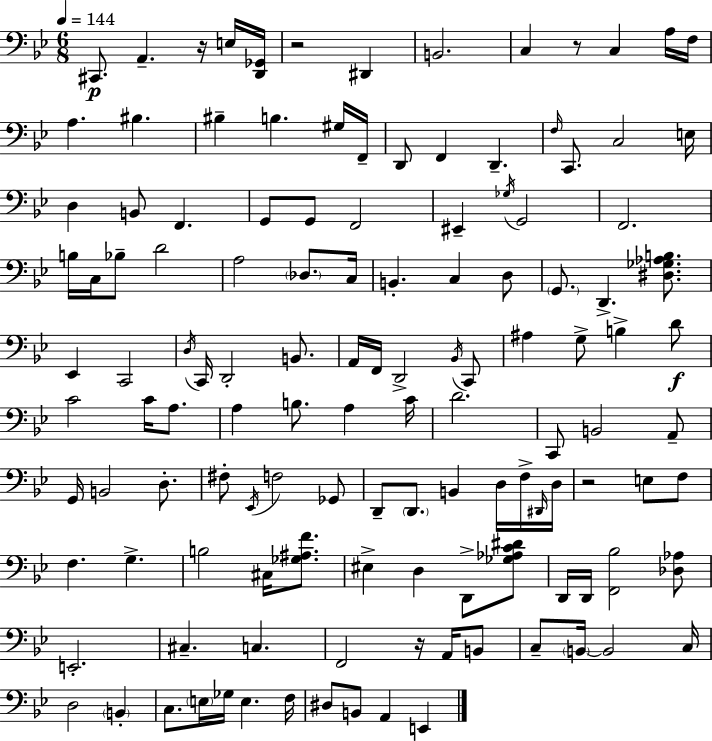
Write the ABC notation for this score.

X:1
T:
M:6/8
L:1/8
Q:1/4=144
K:Bb clef=bass
!p!^C,,3/2 !tenuto!A,,3 z/2 =E,/2 [D,,_G,,]/2 | z4 ^D,,2 | =B,,6 | C,2 z C,2 A,/2 F,/2 |
A,3 ^B,3 | !tenuto!^B,2 =B,3 ^G,/2 !tenuto!F,,/2 | D,, F,,2 !tenuto!D,,3 | {F,/2} C,,3/2 C,4 =E,/2 |
D,2 =B,, F,,3 | G,, G,, F,,4 | !tenuto!^E,,2 {/_G,/2} =G,,4 | F,,6 |
=B,/2 C,/2 !tenuto!_B, D4 | A,4 _D,3/2 C,/2 | .=B,,3 C,2 D, | G,,3/2 !accent!D,,3 [^D,_G,_A,=B,]3/2 |
E,,2 C,,4 | {/D,/2} C,,/2 .D,,4 =B,,3/2 | A,,/2 F,,/2 !accent!D,,4 {/B,,/2} C,, | ^A,2 !accent!G, !accent!=B,2 !f!D |
C4 C/2 A,3/2 | A,2 =B,3/2 A,2 C/2 | D6 | C,, =B,,4 !tenuto!A,, |
G,,/2 =B,,4 .D,3/2 | .^F, {/E,,/2} =F,4 _G,, | !tenuto!D,, D,,3/2 =B,,2 D,/2 !accent!F,/2 {^D,,/2} =D,/2 | z4 =E, F, |
F,3 !accent!G,3 | =B,4 ^C,/2 [_G,^A,F]3/2 | !accent!^E,2 D,2 !accent!D,, [_G,_A,C^D] | D,,/2 D,,/2 [F,,B,]4 [_D,_A,] |
.=E,,6 | !tenuto!^C,3 =C,3 | F,,4 z/2 A,,/2 =B,, | !tenuto!C, =B,,/2- =B,,4 C,/2 |
D,4 .=B,,2 | C,3/2 =E,/2 _G,/2 =E,3 F,/2 | ^D, =B,, A,,2 =E,,2 |]